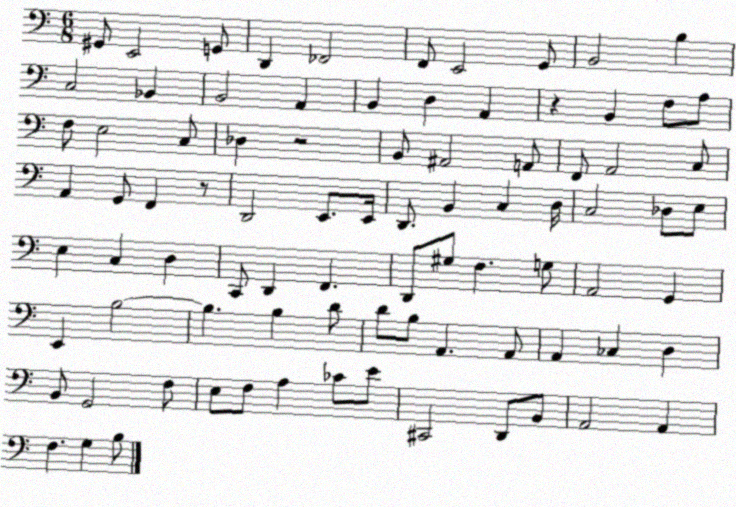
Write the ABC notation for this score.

X:1
T:
M:6/8
L:1/8
K:C clef=bass
^G,, E,,4 =G,, | D,,2 _F,,4 | F,, E,,4 G,, | B,,4 B,2 |
C,4 _B,,2 | B,,4 A,,2 | B,,2 D,2 A,,2 | z2 B,,2 F, A, |
F, E,4 C, | _D,2 z4 | B,, ^A,,4 =A,, | F,, A,,4 C, |
A,,2 G,, F,,2 z | D,,4 E,,3/2 E,,/2 | D,,3/2 B,,2 C,2 D,/2 | C,4 _D, E, |
E,2 C,2 D,2 | C,, D,,2 F,,3 | D,, ^G, F,3 =G, | A,,4 G,,2 |
E,,2 B,4- | B,3 B,2 D | D B, A,,3 A,, | A,,2 _C,2 D,2 |
B,, G,,4 F, | E, F, A,2 _C E | ^C,,4 D,, B,, | A,,4 A,,2 |
F,3 G,2 B, |]